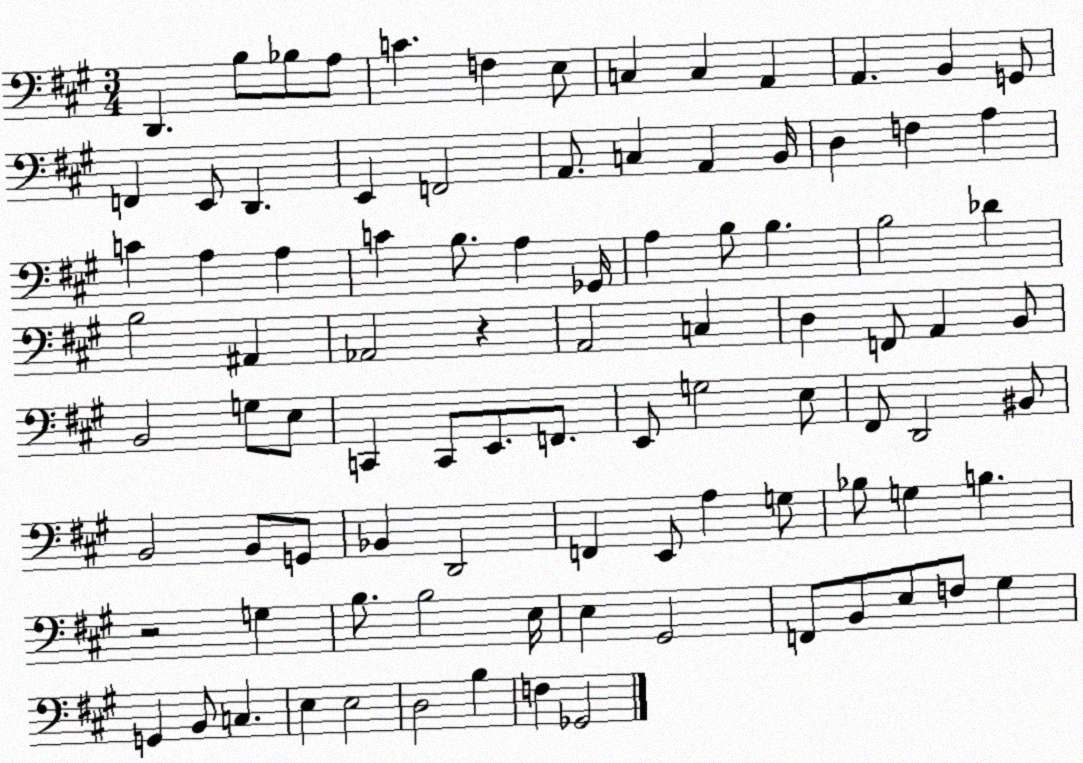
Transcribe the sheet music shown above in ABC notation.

X:1
T:
M:3/4
L:1/8
K:A clef=bass
D,,3 B, _B, A, | =C3 =F,2 E, | =C,2 =C,2 A,,2 | A,,3 B,,2 =G,, |
=F,,2 E,, D,,3 | E,,2 =F,,4 | A,,3/2 =C,2 A,,2 B,,/2 | D,2 =F,2 A,2 |
=C2 A,2 A,2 | =C2 B,3/2 A,2 _G,,/2 | A,2 B, B,3 | B,4 _D2 |
B,4 ^A,,2 | _A,,4 z2 | A,,4 =C,2 | D,2 =F,, A,,2 B,, |
B,,4 =G, E, | =C,,2 =C,, E,,3/2 =F,,3/2 | E,, =G,4 E, | F,, D,,4 ^B,, |
B,,4 B,, =G,, | _B,,2 D,,4 | =F,,2 E,, A,2 =G, | _B, =G,2 =B,3 |
z4 =G,2 | B,3/2 B,4 E,/2 | E,2 G,,4 | =F,, B,, E, =F, G,2 |
=G,,2 B,, =C,3 | E,2 E,4 | D,4 B,2 | =F,2 _G,,4 |]